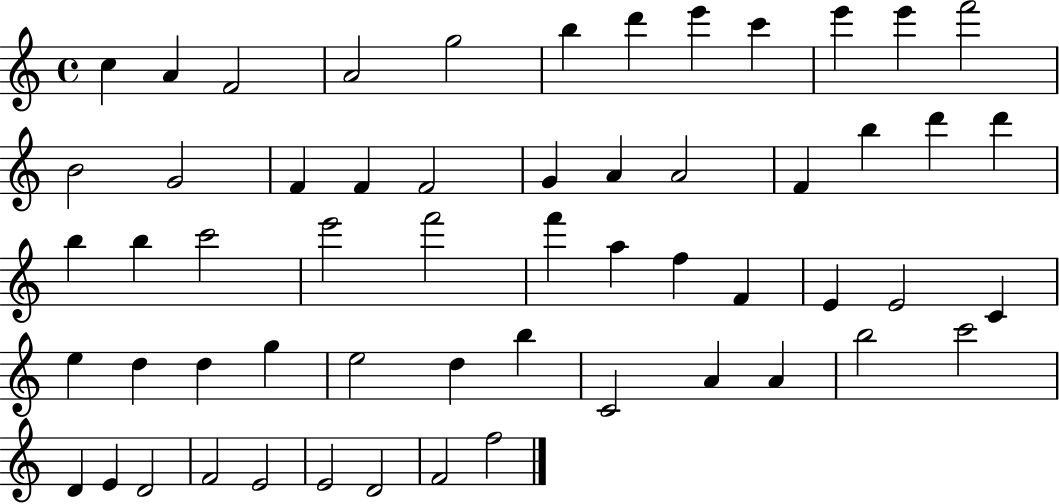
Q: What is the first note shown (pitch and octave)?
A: C5